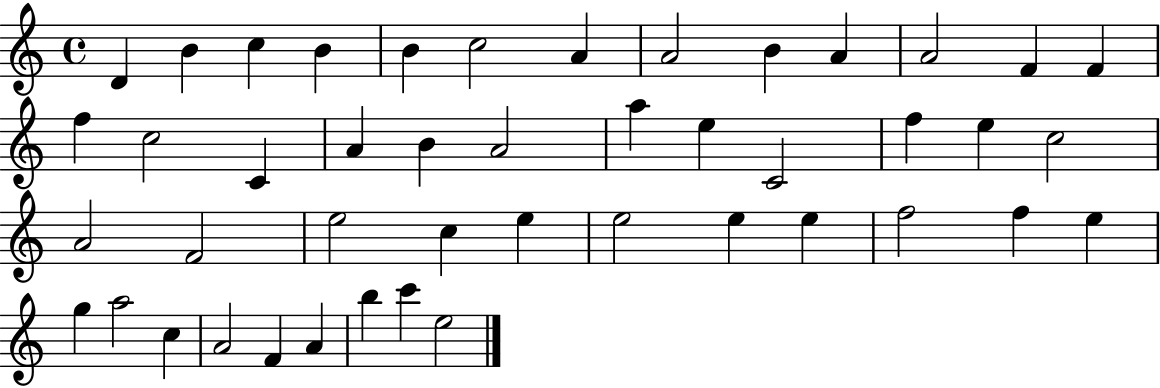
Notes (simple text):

D4/q B4/q C5/q B4/q B4/q C5/h A4/q A4/h B4/q A4/q A4/h F4/q F4/q F5/q C5/h C4/q A4/q B4/q A4/h A5/q E5/q C4/h F5/q E5/q C5/h A4/h F4/h E5/h C5/q E5/q E5/h E5/q E5/q F5/h F5/q E5/q G5/q A5/h C5/q A4/h F4/q A4/q B5/q C6/q E5/h